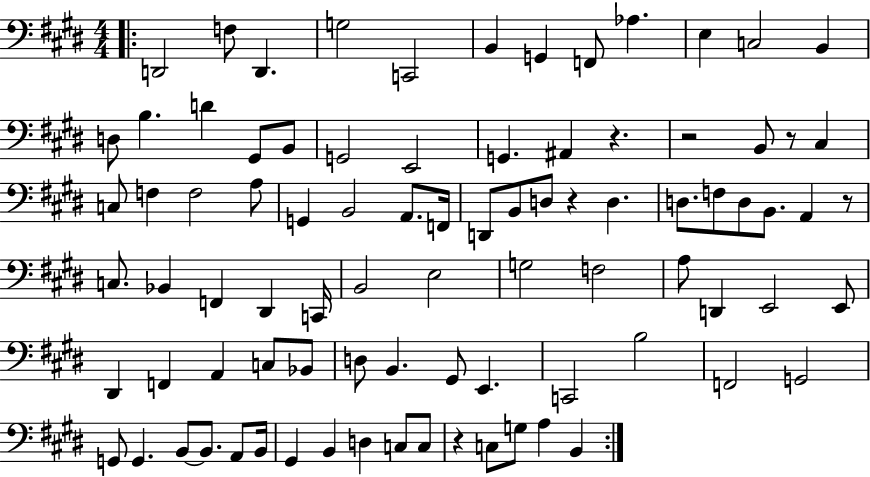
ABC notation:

X:1
T:
M:4/4
L:1/8
K:E clef=bass
|: =D,,4 =F, =D,,3 | =G,4 =C,,4 | B,,2 =G,,2 =F,, _A,3 | E,2 =C,4 B,,2 |
=D, B,3 =D2 G,, B,, | =G,,4 E,,4 | =G,,3 ^A,,2 z3 | z4 B,, z C,2 |
=C, =F,2 =F,4 A, | =G,,2 B,,4 A,,3/2 =F,,/2 | =D,, B,, =D, z2 =D,3 | =D,3/2 =F, =D, B,,3/2 A,,2 z |
=C,3/2 _B,,2 =F,,2 D,,2 =C,,/2 | B,,4 E,4 | =G,4 =F,4 | A, =D,,2 E,,4 E,, |
D,,2 =F,,2 A,,2 =C, _B,, | =D, B,,3 G,, E,,3 | =C,,4 B,4 | =F,,4 =G,,4 |
=G,, =G,,3 B,,- B,,3/2 A,, B,,/2 | G,,2 B,,2 =D,2 =C, =C, | z2 =C, =G, A,2 B,,2 :|